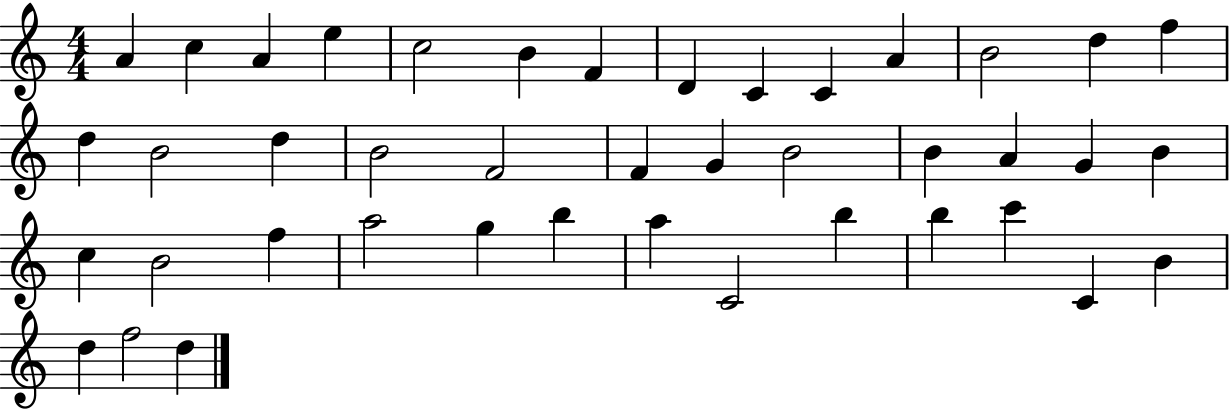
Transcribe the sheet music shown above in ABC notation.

X:1
T:
M:4/4
L:1/8
K:C
A2 c2 A2 e2 | c4 B2 F2 | D2 C2 C2 A2 | B4 d2 f2 |
d2 B4 d2 | B4 F4 | F2 G2 B4 | B2 A2 G2 B2 |
c2 B4 f2 | a4 g2 b2 | a2 C4 b2 | b2 c'2 C2 B2 |
d2 f4 d2 |]